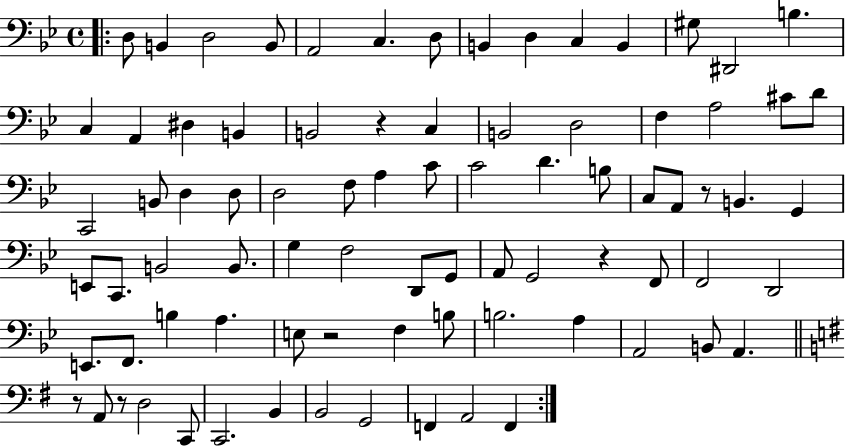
{
  \clef bass
  \time 4/4
  \defaultTimeSignature
  \key bes \major
  \repeat volta 2 { \bar ".|:" d8 b,4 d2 b,8 | a,2 c4. d8 | b,4 d4 c4 b,4 | gis8 dis,2 b4. | \break c4 a,4 dis4 b,4 | b,2 r4 c4 | b,2 d2 | f4 a2 cis'8 d'8 | \break c,2 b,8 d4 d8 | d2 f8 a4 c'8 | c'2 d'4. b8 | c8 a,8 r8 b,4. g,4 | \break e,8 c,8. b,2 b,8. | g4 f2 d,8 g,8 | a,8 g,2 r4 f,8 | f,2 d,2 | \break e,8. f,8. b4 a4. | e8 r2 f4 b8 | b2. a4 | a,2 b,8 a,4. | \break \bar "||" \break \key g \major r8 a,8 r8 d2 c,8 | c,2. b,4 | b,2 g,2 | f,4 a,2 f,4 | \break }
}